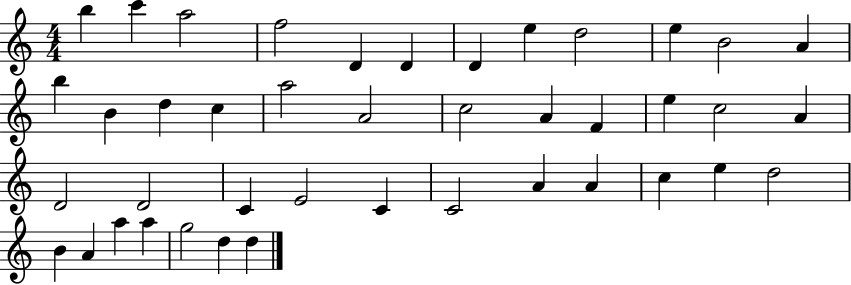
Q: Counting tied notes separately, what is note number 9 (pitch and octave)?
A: D5